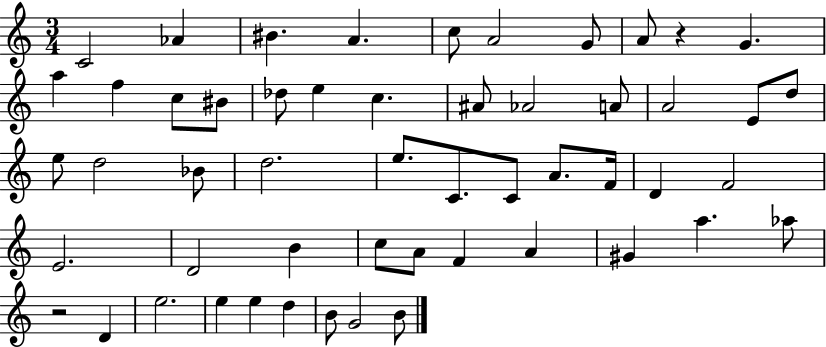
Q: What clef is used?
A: treble